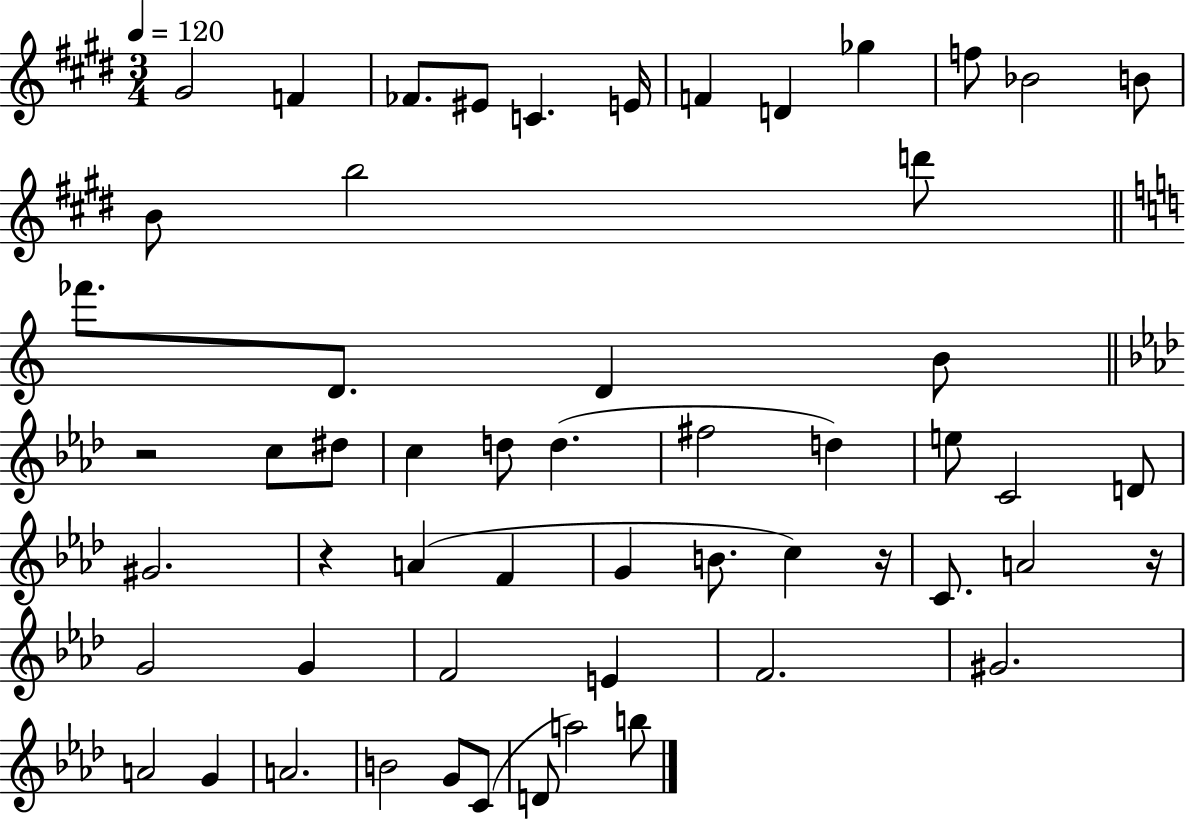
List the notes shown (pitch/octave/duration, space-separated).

G#4/h F4/q Fb4/e. E#4/e C4/q. E4/s F4/q D4/q Gb5/q F5/e Bb4/h B4/e B4/e B5/h D6/e Fb6/e. D4/e. D4/q B4/e R/h C5/e D#5/e C5/q D5/e D5/q. F#5/h D5/q E5/e C4/h D4/e G#4/h. R/q A4/q F4/q G4/q B4/e. C5/q R/s C4/e. A4/h R/s G4/h G4/q F4/h E4/q F4/h. G#4/h. A4/h G4/q A4/h. B4/h G4/e C4/e D4/e A5/h B5/e